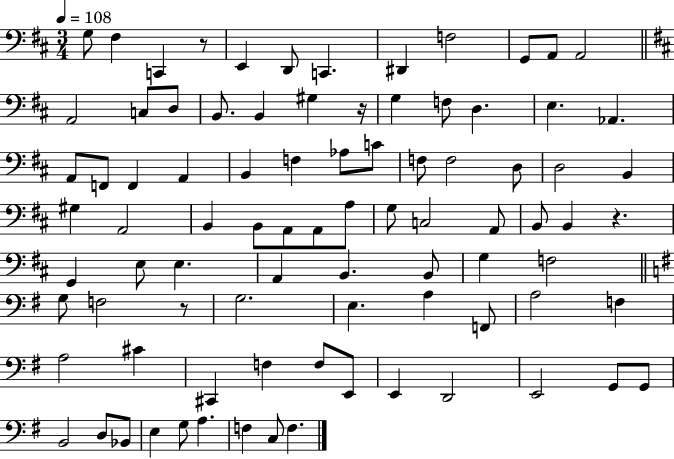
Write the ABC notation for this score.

X:1
T:
M:3/4
L:1/8
Q:1/4=108
K:D clef=bass
G, F,2 =C,,2 z | E,,2 D,, =C,,3 | ^D,,2 =F,4 | G,, A,, A,,4 ||
K:Bm clef=bass
A,,4 =C, D, | B,,3/2 B,,2 ^G,2 z/2 | G,2 =F, D,3 | E,3 _A,,3 |
A,, =F,, =F,,2 A,,2 | B,,2 =F,2 _A, =C | =F, =F,4 D, | D,4 B,,2 |
^G,2 A,,4 | B,,2 B,, A,, A,, A, | G, =C,4 A,, | B,, B,,2 z3 |
G,,2 E, E,3 | A,,2 B,,3 B,, | G,2 =F,4 ||
K:G clef=bass
G, =F,4 z | G,6 | E,3 A,2 =F,, | A,4 =F,2 |
A,4 ^C2 | ^C,,2 =F,2 =F, E,, | E,,2 D,,4 | E,,4 G,, G,, |
B,,4 D, _B,, | E,2 G, A,3 | =F,2 C, =F,3 |]